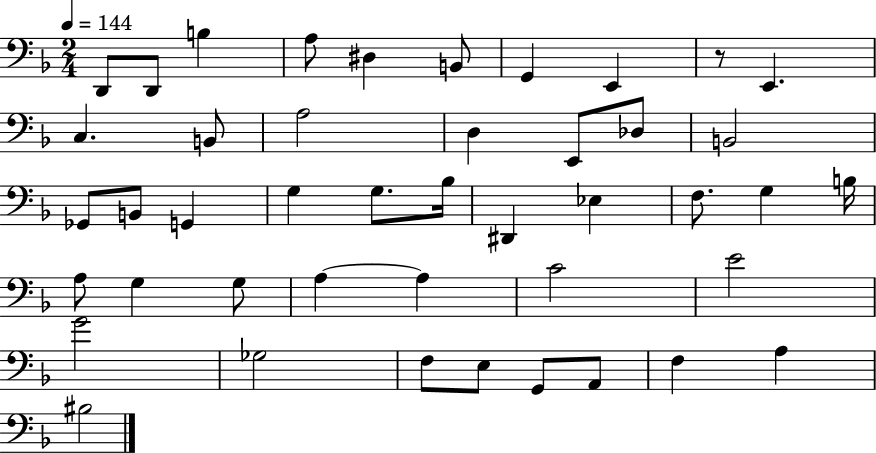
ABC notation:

X:1
T:
M:2/4
L:1/8
Q:1/4=144
K:F clef=bass
D,, D,, =B,2 | A, ^D,2 =B,, | G,,2 E,,2 | z E,,3 |
C,3 =B,, | A,4 | D,2 E,, _D, | =B,,4 |
_G,, =B,, =G,,2 | G,2 G,3/2 B,/2 | ^D,,2 _E,2 | F,3/2 G,2 =B,/2 |
A, G,2 G, | A,2- A,2 | C4 | E4 |
G4 | _G,4 | F, E, G,, A,, | F,2 A,2 |
^B,4 |]